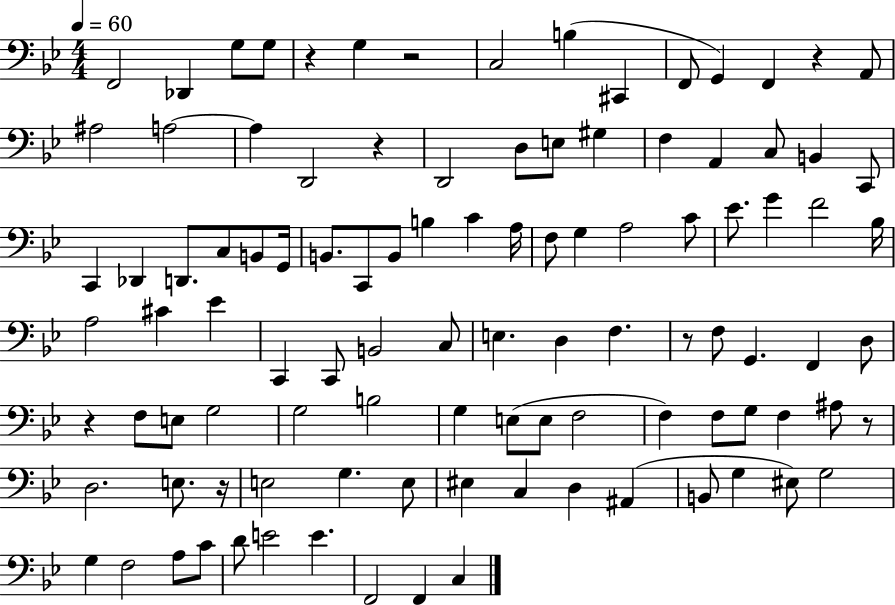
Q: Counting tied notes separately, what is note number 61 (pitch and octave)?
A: E3